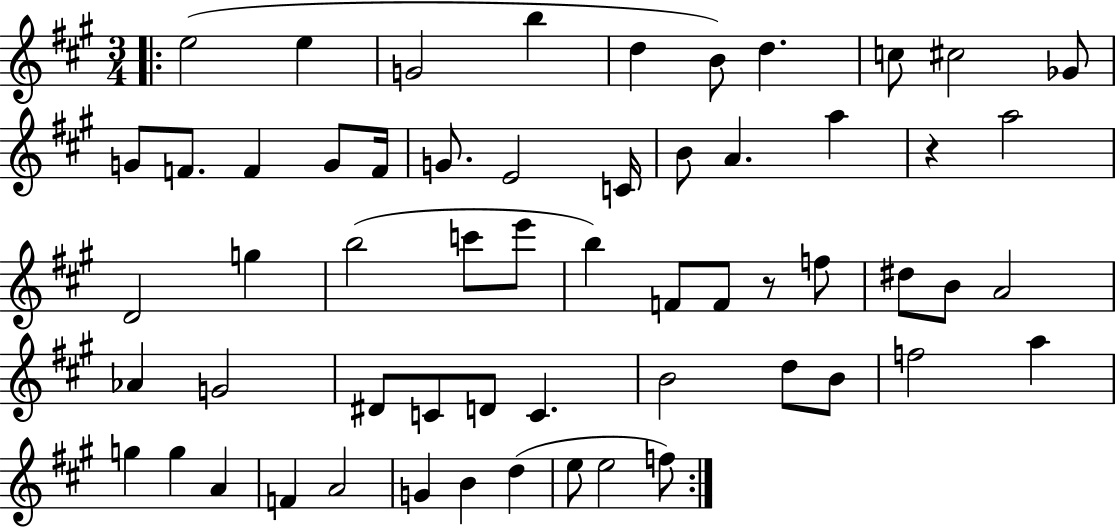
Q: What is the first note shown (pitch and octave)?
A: E5